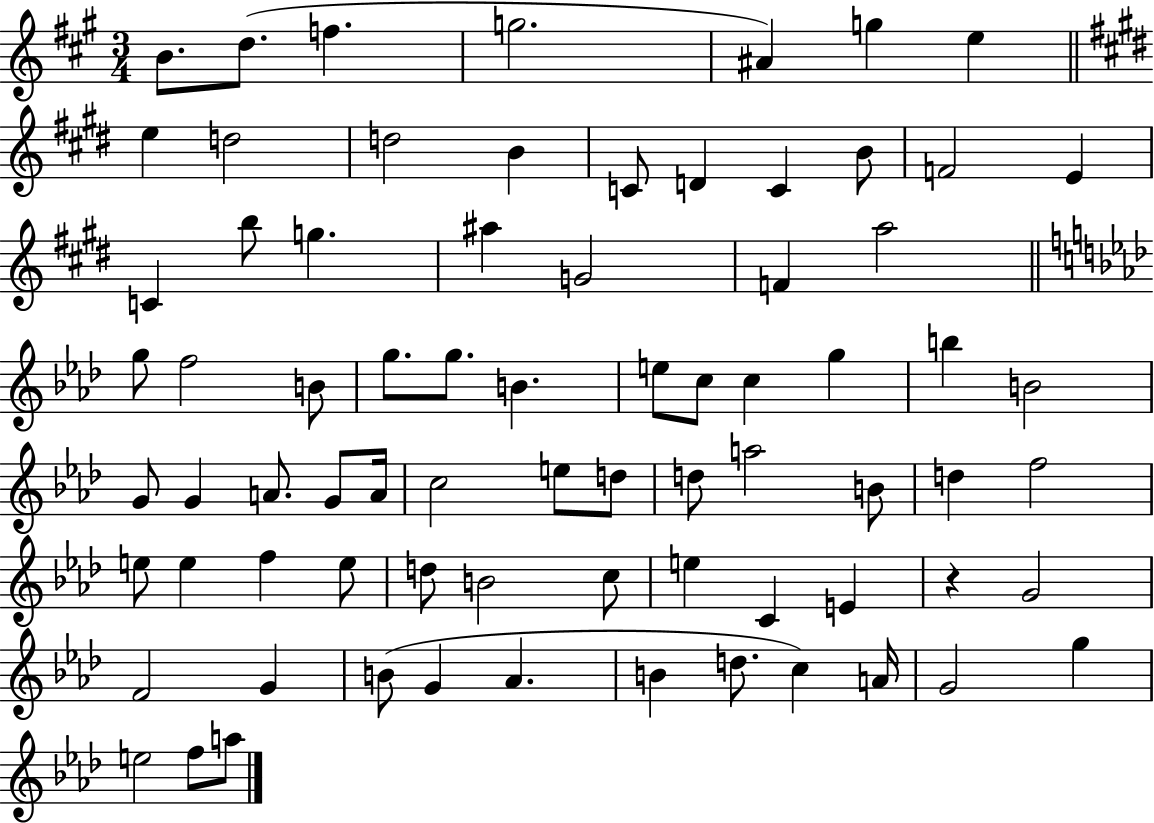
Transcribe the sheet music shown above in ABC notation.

X:1
T:
M:3/4
L:1/8
K:A
B3/2 (d3/2 =f3 | =g6 | ^A2) =g2 e2 ||
K:E
e2 =d4 | =d4 B2 | =C =D2 =C2 B | =F4 E2 |
=C2 b =g3 | ^a2 =G4 | =F2 a4 ||
K:Ab
g f4 =B | g3/2 g3/2 =B3 | =e c c2 g2 | =b2 =B4 |
G G2 =A3/2 G =A/2 | c4 =e =d | =d =a4 =B | =d2 f4 |
=e =e2 f2 =e | =d =B4 c | =e2 C2 =E2 | z2 G4 |
F4 G2 | (=B G2 A3 | =B2 =d3/2 c2) =A/2 | G4 g2 |
=e4 f =a |]